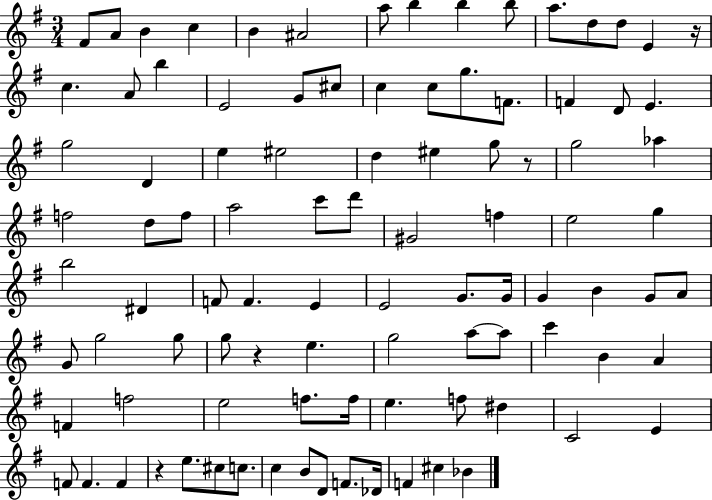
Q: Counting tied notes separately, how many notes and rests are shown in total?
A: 97